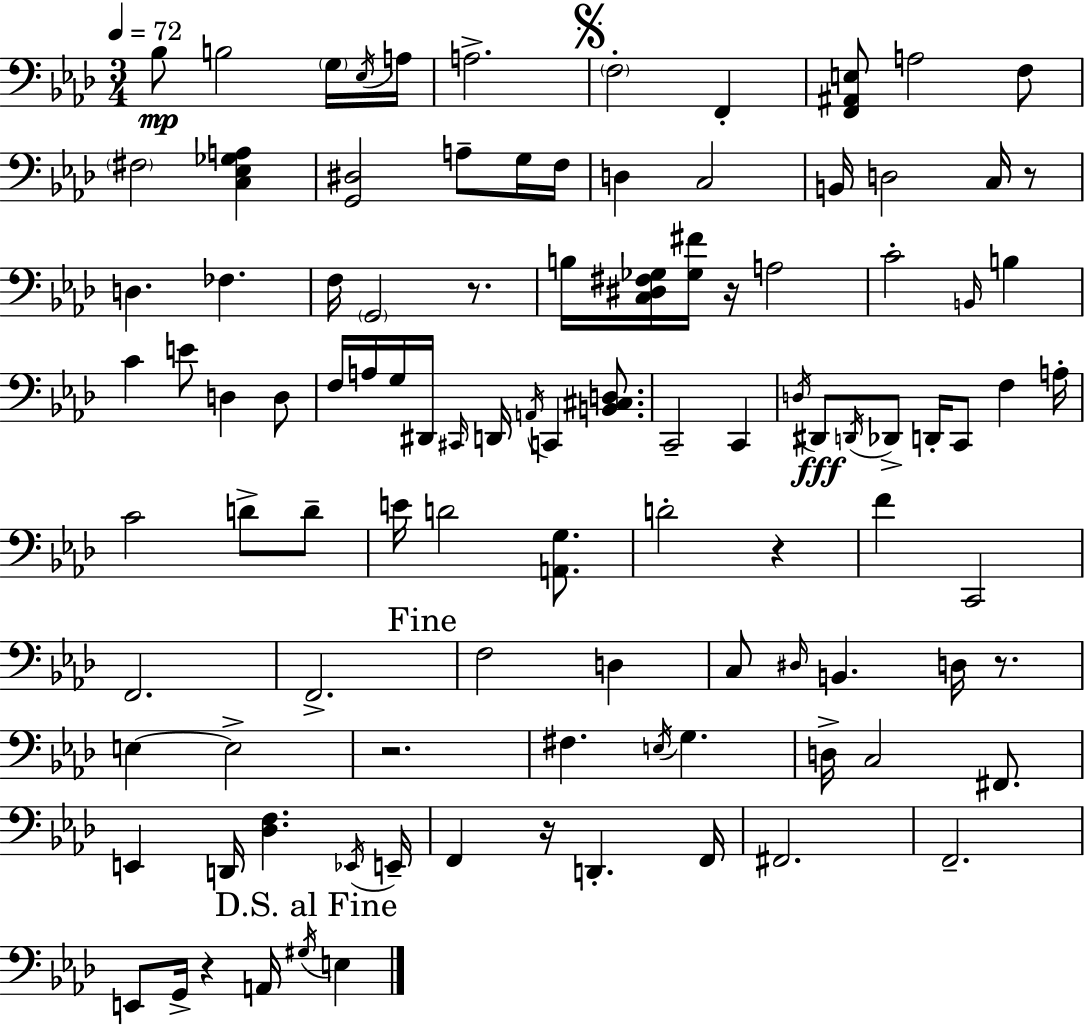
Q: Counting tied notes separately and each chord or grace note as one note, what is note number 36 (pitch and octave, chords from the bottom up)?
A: D3